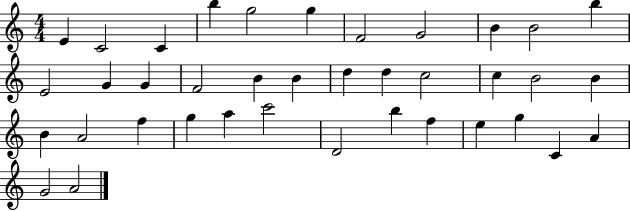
{
  \clef treble
  \numericTimeSignature
  \time 4/4
  \key c \major
  e'4 c'2 c'4 | b''4 g''2 g''4 | f'2 g'2 | b'4 b'2 b''4 | \break e'2 g'4 g'4 | f'2 b'4 b'4 | d''4 d''4 c''2 | c''4 b'2 b'4 | \break b'4 a'2 f''4 | g''4 a''4 c'''2 | d'2 b''4 f''4 | e''4 g''4 c'4 a'4 | \break g'2 a'2 | \bar "|."
}